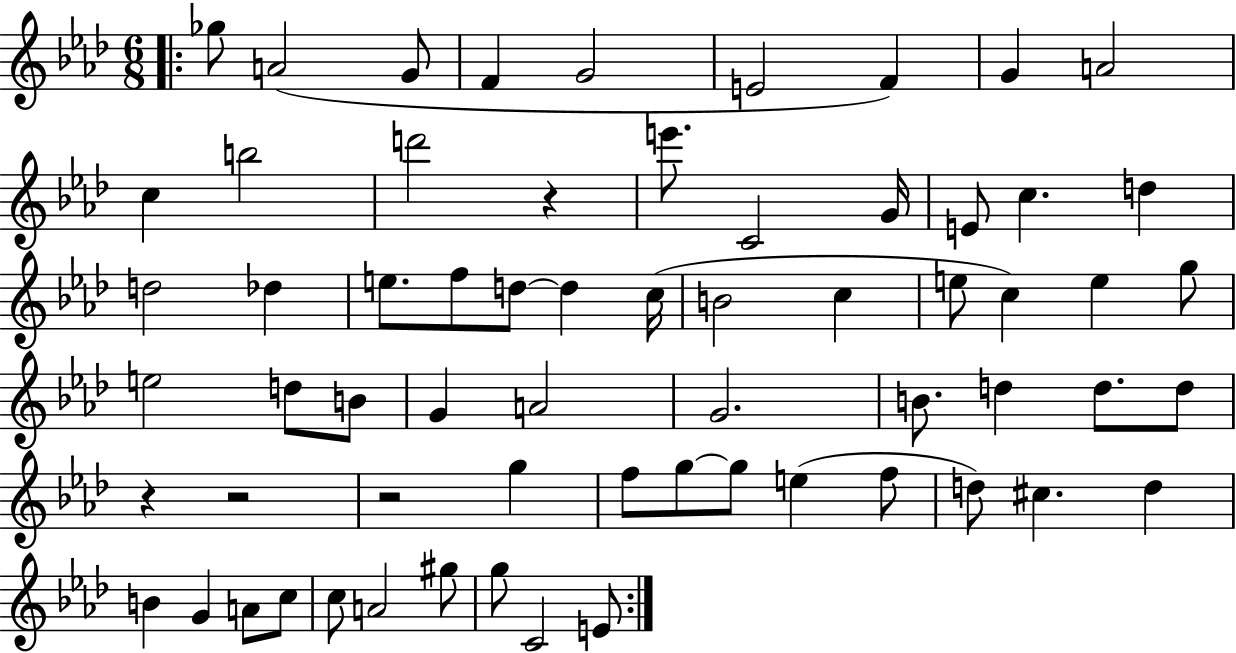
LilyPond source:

{
  \clef treble
  \numericTimeSignature
  \time 6/8
  \key aes \major
  \repeat volta 2 { \bar ".|:" ges''8 a'2( g'8 | f'4 g'2 | e'2 f'4) | g'4 a'2 | \break c''4 b''2 | d'''2 r4 | e'''8. c'2 g'16 | e'8 c''4. d''4 | \break d''2 des''4 | e''8. f''8 d''8~ d''4 c''16( | b'2 c''4 | e''8 c''4) e''4 g''8 | \break e''2 d''8 b'8 | g'4 a'2 | g'2. | b'8. d''4 d''8. d''8 | \break r4 r2 | r2 g''4 | f''8 g''8~ g''8 e''4( f''8 | d''8) cis''4. d''4 | \break b'4 g'4 a'8 c''8 | c''8 a'2 gis''8 | g''8 c'2 e'8 | }
}